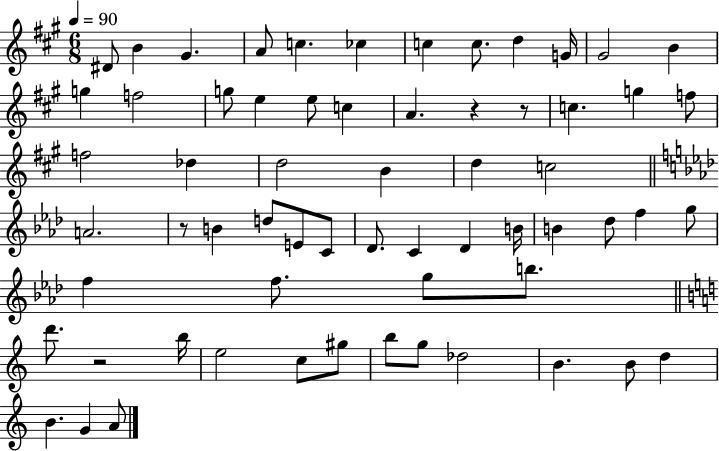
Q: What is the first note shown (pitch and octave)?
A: D#4